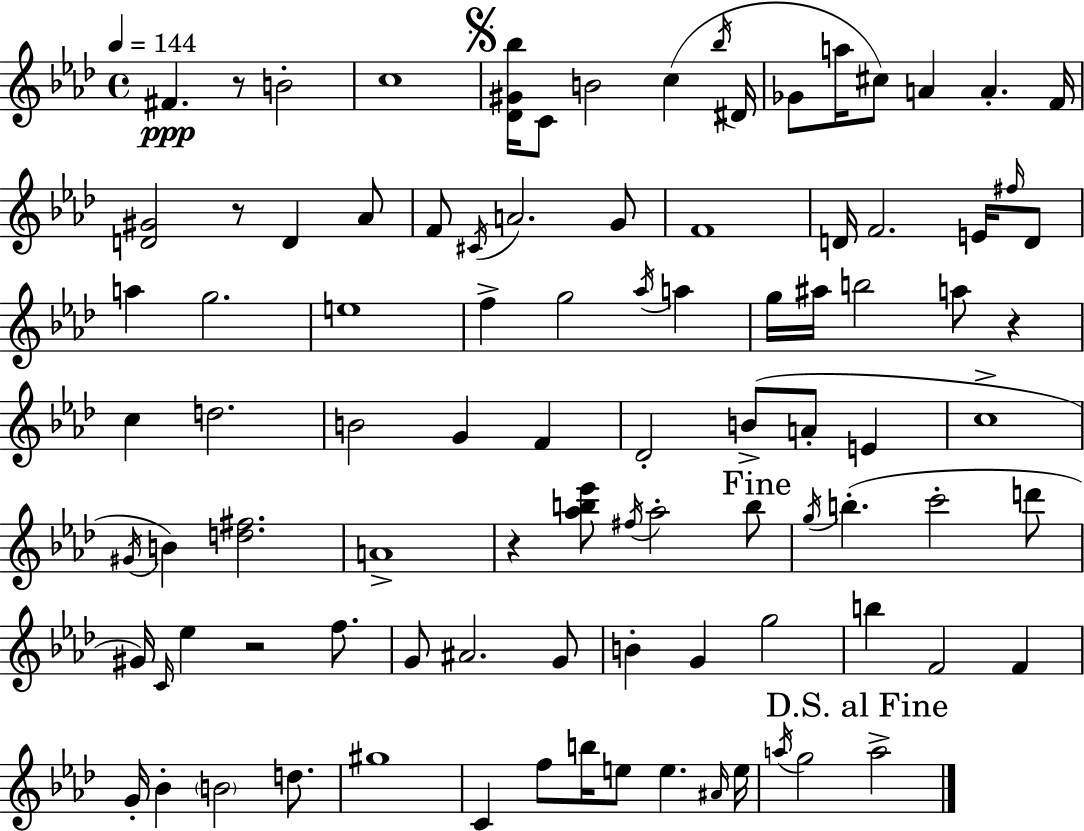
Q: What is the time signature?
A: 4/4